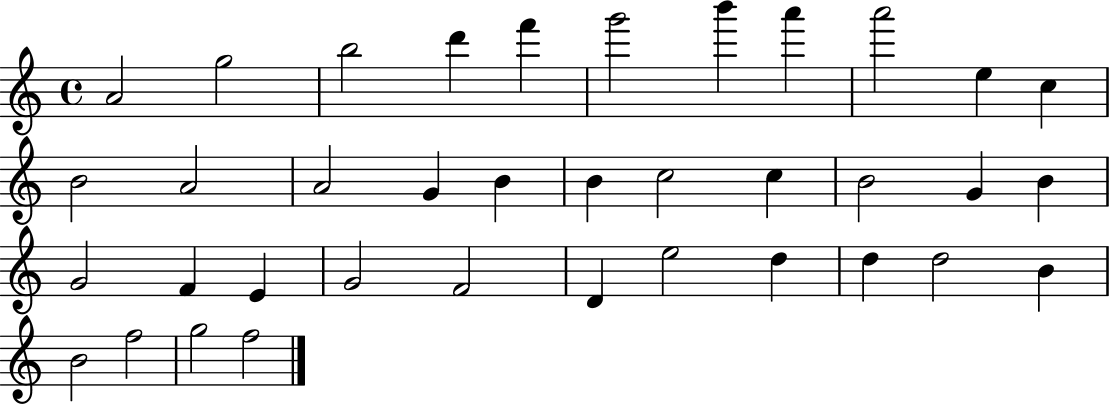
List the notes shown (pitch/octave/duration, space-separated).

A4/h G5/h B5/h D6/q F6/q G6/h B6/q A6/q A6/h E5/q C5/q B4/h A4/h A4/h G4/q B4/q B4/q C5/h C5/q B4/h G4/q B4/q G4/h F4/q E4/q G4/h F4/h D4/q E5/h D5/q D5/q D5/h B4/q B4/h F5/h G5/h F5/h